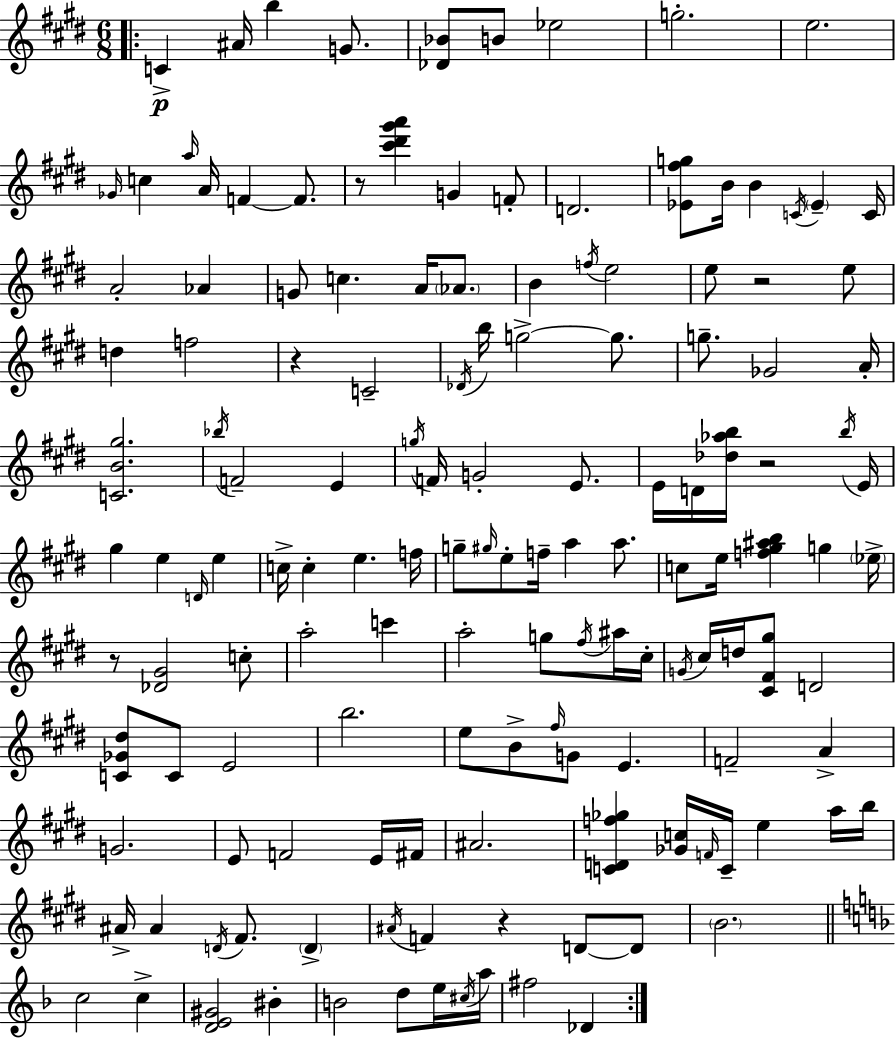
C4/q A#4/s B5/q G4/e. [Db4,Bb4]/e B4/e Eb5/h G5/h. E5/h. {Gb4/s} C5/q {A5/s} A4/s F4/q F4/e. R/e [C#6,D#6,G#6,A6]/q G4/q F4/e D4/h. [Eb4,F#5,G5]/e B4/s B4/q {C4/s} Eb4/q C4/s A4/h Ab4/q G4/e C5/q. A4/s Ab4/e. B4/q {F5/s} E5/h E5/e R/h E5/e D5/q F5/h R/q C4/h {Db4/s} B5/s G5/h G5/e. G5/e. Gb4/h A4/s [C4,B4,G#5]/h. {Bb5/s} F4/h E4/q {G5/s} F4/s G4/h E4/e. E4/s D4/s [Db5,Ab5,B5]/s R/h {B5/s} E4/s G#5/q E5/q {D4/s} E5/q C5/s C5/q E5/q. F5/s G5/e {G#5/s} E5/e F5/s A5/q A5/e. C5/e E5/s [F5,G#5,A#5,B5]/q G5/q Eb5/s R/e [Db4,G#4]/h C5/e A5/h C6/q A5/h G5/e {F#5/s} A#5/s C#5/s {G4/s} C#5/s D5/s [C#4,F#4,G#5]/e D4/h [C4,Gb4,D#5]/e C4/e E4/h B5/h. E5/e B4/e {F#5/s} G4/e E4/q. F4/h A4/q G4/h. E4/e F4/h E4/s F#4/s A#4/h. [C4,D4,F5,Gb5]/q [Gb4,C5]/s {F4/s} C4/s E5/q A5/s B5/s A#4/s A#4/q {D4/s} F#4/e. D4/q {A#4/s} F4/q R/q D4/e D4/e B4/h. C5/h C5/q [D4,E4,G#4]/h B#4/q B4/h D5/e E5/s {C#5/s} A5/s F#5/h Db4/q